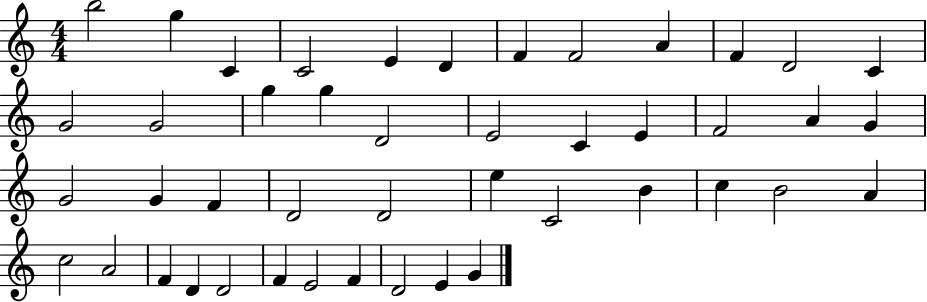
X:1
T:
M:4/4
L:1/8
K:C
b4 g2 C2 | C4 E2 D2 | F2 F4 A2 | F2 D4 C2 |
G4 G4 | g2 g2 D4 | E4 C2 E2 | F4 A2 G2 |
G4 G2 F2 | D4 D4 | e2 C4 B2 | c2 B4 A2 |
c4 A4 | F2 D2 D4 | F2 E4 F2 | D4 E2 G2 |]